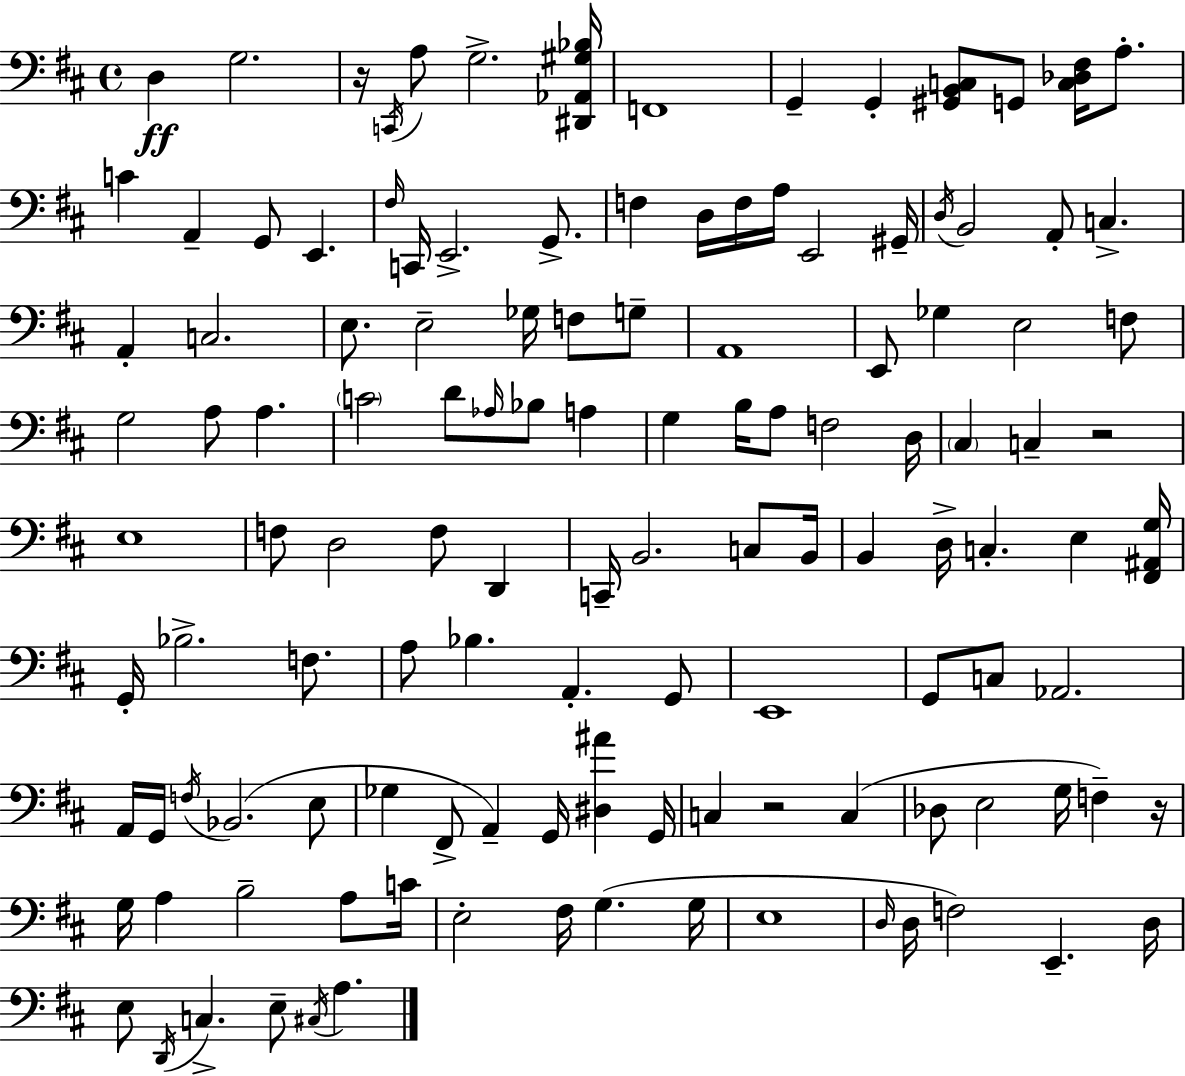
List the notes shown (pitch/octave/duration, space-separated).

D3/q G3/h. R/s {C2/s} A3/e G3/h. [D#2,Ab2,G#3,Bb3]/s F2/w G2/q G2/q [G#2,B2,C3]/e G2/e [C3,Db3,F#3]/s A3/e. C4/q A2/q G2/e E2/q. {F#3/s} C2/s E2/h. G2/e. F3/q D3/s F3/s A3/s E2/h G#2/s {D3/s} B2/h A2/e C3/q. A2/q C3/h. E3/e. E3/h Gb3/s F3/e G3/e A2/w E2/e Gb3/q E3/h F3/e G3/h A3/e A3/q. C4/h D4/e {Ab3/s} Bb3/e A3/q G3/q B3/s A3/e F3/h D3/s C#3/q C3/q R/h E3/w F3/e D3/h F3/e D2/q C2/s B2/h. C3/e B2/s B2/q D3/s C3/q. E3/q [F#2,A#2,G3]/s G2/s Bb3/h. F3/e. A3/e Bb3/q. A2/q. G2/e E2/w G2/e C3/e Ab2/h. A2/s G2/s {F3/s} Bb2/h. E3/e Gb3/q F#2/e A2/q G2/s [D#3,A#4]/q G2/s C3/q R/h C3/q Db3/e E3/h G3/s F3/q R/s G3/s A3/q B3/h A3/e C4/s E3/h F#3/s G3/q. G3/s E3/w {D3/s} D3/s F3/h E2/q. D3/s E3/e {D2/s} C3/q. E3/e {C#3/s} A3/q.